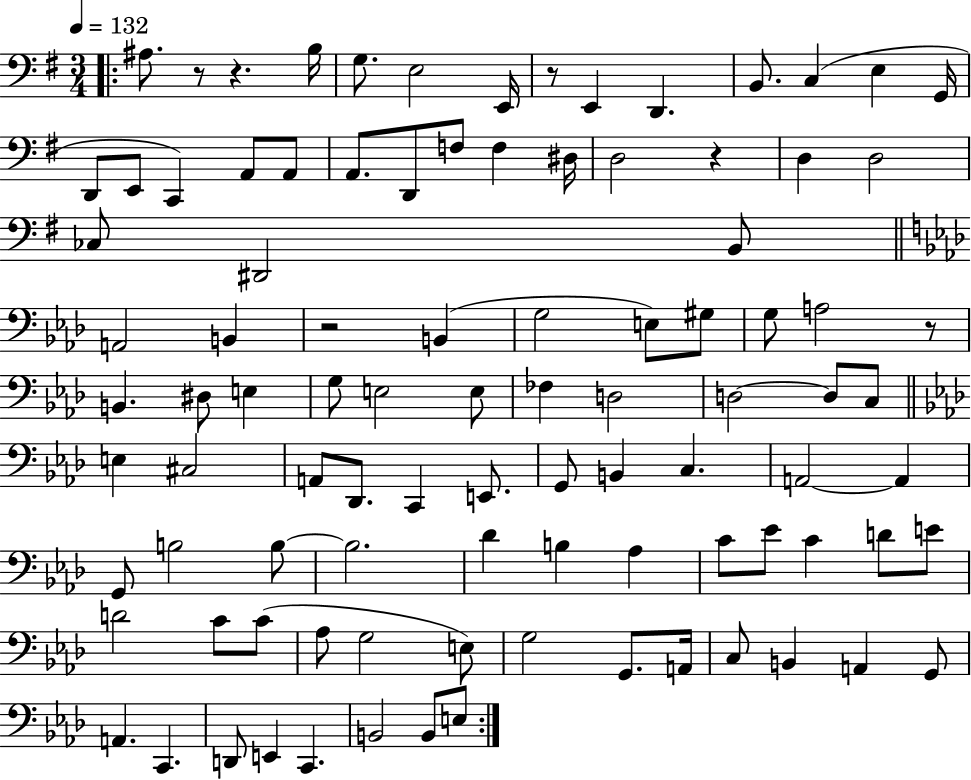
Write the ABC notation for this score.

X:1
T:
M:3/4
L:1/8
Q:1/4=132
K:G clef=bass
|: ^A,3/2 z z3 B,/2 | G,3/2 E,4 E,,/2 | z E,,2 D,,3 | B,,3/2 (C,2 E,2 G,,/2 |
D,, E,, C,,2) A,, A,, | A,,3/2 D,, =F, =F,2 ^D,/2 | D,4 z2 | D,2 D,4 |
_C, ^D,,4 B,, ||
K:Ab clef=bass
=A,,4 =B,,2 | z4 (=B,,2 | G,4 =E,) ^G, | G, =A,4 z |
=B,,3 ^D, =E,2 | G, =E,4 =E, | _F,2 =D,4 | =D,4- =D, C, ||
K:Ab clef=bass
=E,2 ^C,4 | =A,, D,,3/2 C,,2 =E,,3/2 | G,, =B,,2 C,3 | =A,,4- =A,,2 |
G,, =B,4 =B,- | =B,6 | D2 =B,2 A,2 | C E C2 =D =E |
=D4 C (C | A, G,4 =E,) | G,4 G,,3/2 =A,,/2 | C, =B,,2 =A,,2 G,, |
=A,,3 C,,3 | =D,, =E,,2 C,,3 | =B,,4 =B,, =E, :|